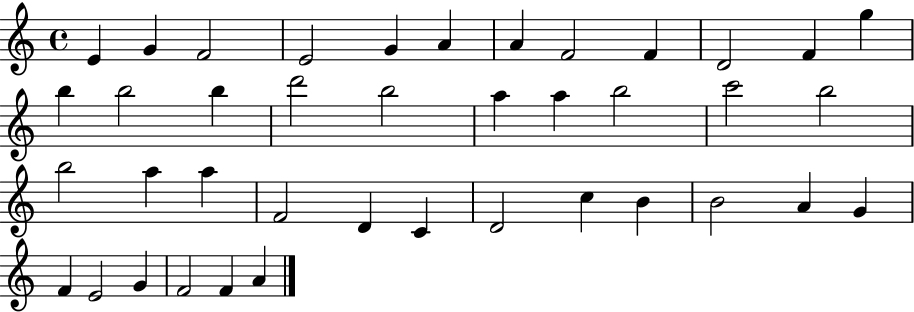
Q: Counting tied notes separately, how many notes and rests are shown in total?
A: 40